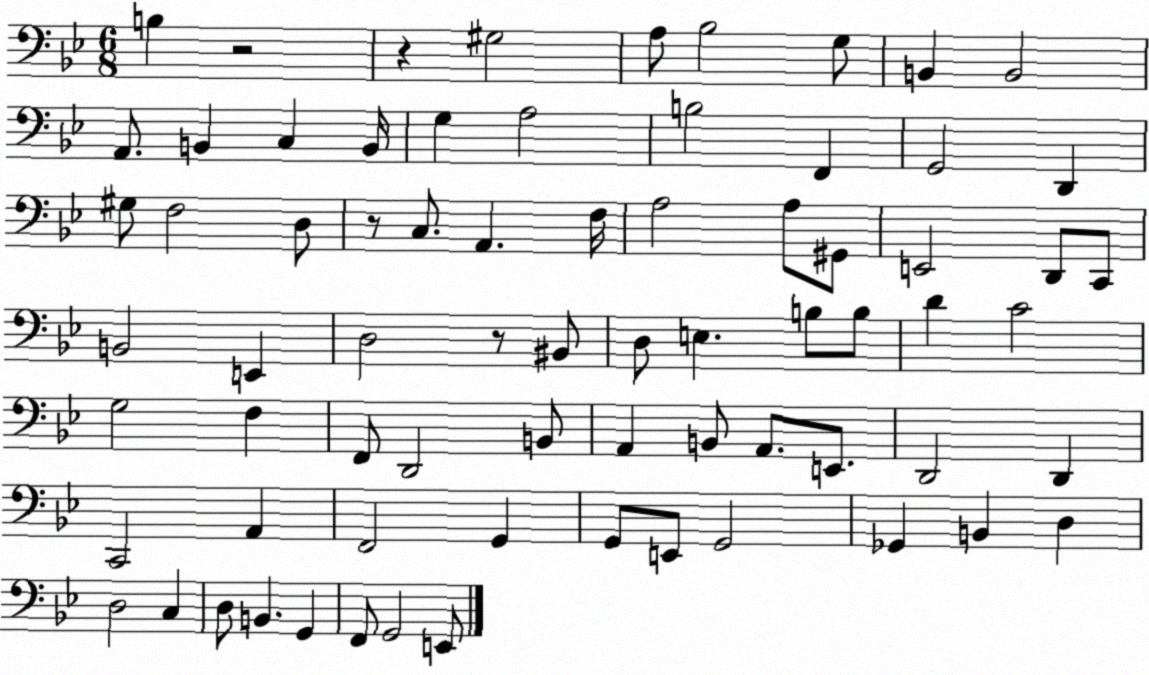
X:1
T:
M:6/8
L:1/8
K:Bb clef=bass
=B,2 z4 | z2 ^G,4 | A, B,4 G, | =B,,2 =B,,4 |
A,,3/2 =B,,2 C,2 =B,,/2 | G,2 A,4 | =B,4 F,,2 | G,,4 D,,2 |
^G, F,4 D, | z C,3/2 A,,3 F,/2 | A,4 A, ^G,, | =E,,4 D,, C,, |
=B,,4 =E,,2 | D,4 z ^B,, | D, =E,3 =B, =B, | D2 C4 |
G,4 F,2 | F,, D,,4 =B,, | A,,2 =B,, A,,3/2 =E,,3/2 | D,,4 D,,2 |
C,,4 A,,2 | F,,4 G,,2 | G,, =E,, G,,4 | _G,,2 =B,,2 D,2 |
D,4 C,2 | D, =B,,3 G,,2 | F,, G,,4 =E,, |]